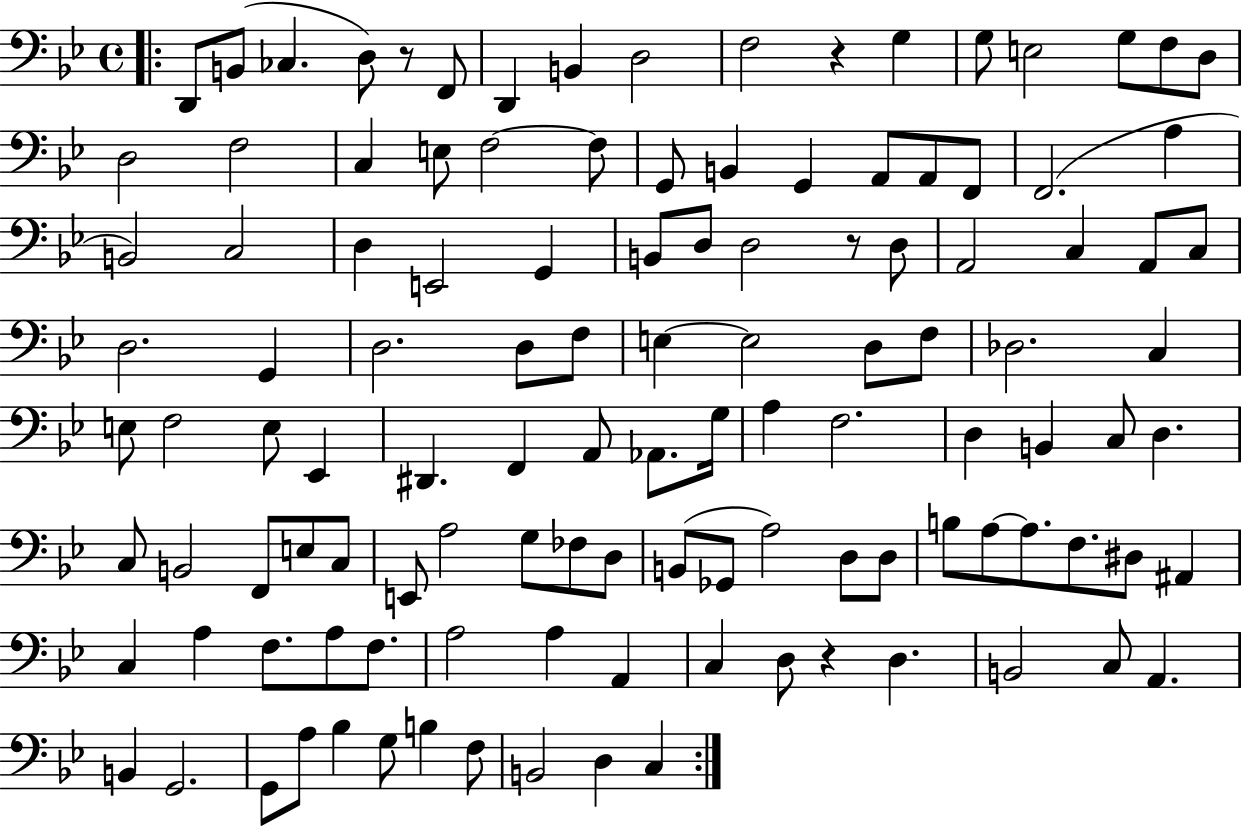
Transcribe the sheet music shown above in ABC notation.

X:1
T:
M:C
L:1/8
K:Bb clef=bass
|: D,, (=B,, _C,3 D,) z F,, | D,,2 =B,,2 D,4 | F,4 z2 G,2 | G, =E,4 G, F, D, |
D,4 F,4 | C,2 =E, F,4- F, | G,, =B,,2 G,,2 A,, A,, F,, | (F,,6 A,2 |
=B,,4) C,4 | D,2 =E,,4 G,,2 | =B,, D, D,4 z D, | A,,4 C,2 A,, C, |
D,6 G,,2 | D,6 D, F, | =E,2- =E,4 D, F, | _D,6 C,2 |
=E, F,4 =E, _E,,2 | ^D,,3 F,,2 A,, _A,,3/2 G,/2 | A,2 F,6 | D,2 =B,,2 C, D,3 |
C, =B,,4 F,, =E, C, | =E,, A,4 G, _F, D, | (=B,, _G,, A,4) D, D, | =B, A,- A,3/2 F,3/2 ^D, ^A,,2 |
C,2 A,2 F,3/2 A, F,3/2 | A,4 A,2 A,,2 | C,2 D, z2 D,3 | =B,,4 C, A,,3 |
=B,,2 G,,6 | G,, A, B,2 G, =B,2 F, | =B,,4 D,2 C,2 :|